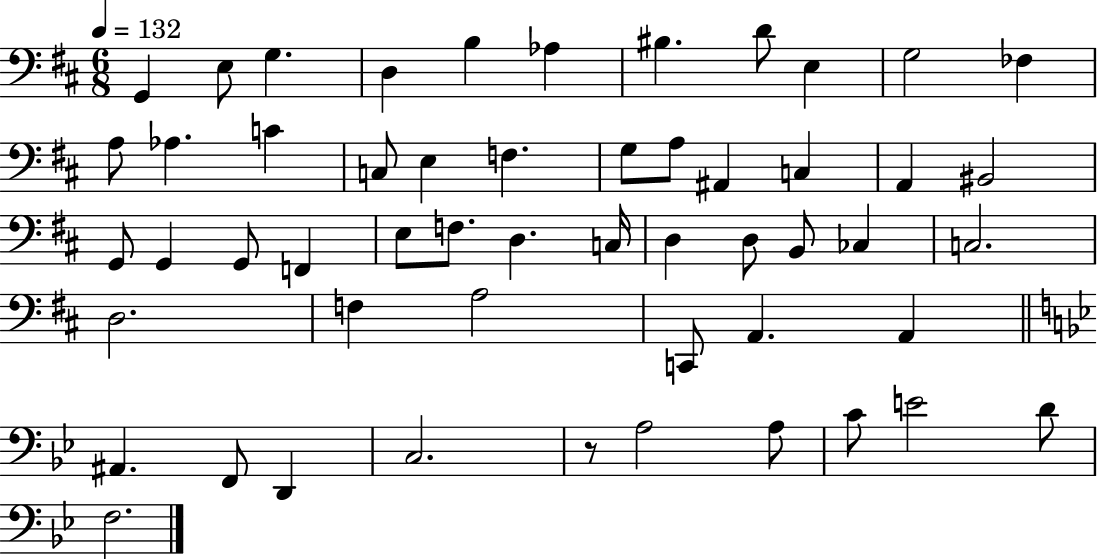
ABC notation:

X:1
T:
M:6/8
L:1/8
Q:1/4=132
K:D clef=bass
G,,2 E, G,3 | D,2 B,2 _A,2 | ^B,3 D E,2 | G,4 _F,2 |
A, _A,3 =C2 | =C, E,2 =F,3 | G, A, ^A,,2 =C,2 | A,,2 ^B,,4 |
G,, G,,2 G,, =F,,2 | E, =F,3/2 D,3 =C,/2 | D,2 D, B,, _C,2 | =C,6 |
D,6 | =F,2 A,4 | =C,, A,,3 A,,2 ||
K:Bb clef=bass
^A,,3 F,, D,,2 | C,6 | z A,4 A, | C =E4 D |
F,6 |]